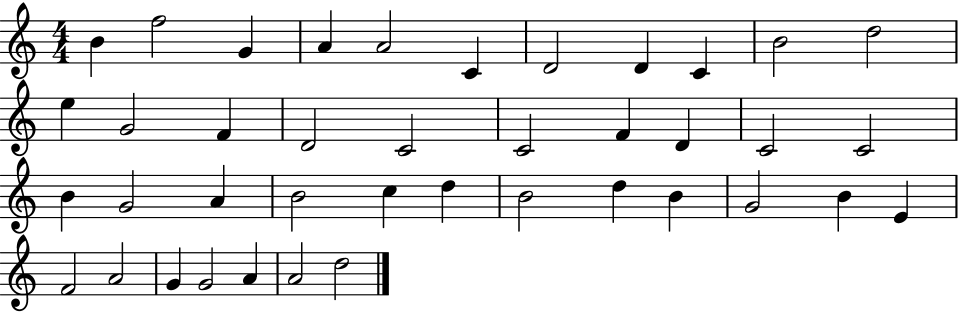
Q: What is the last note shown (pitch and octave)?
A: D5